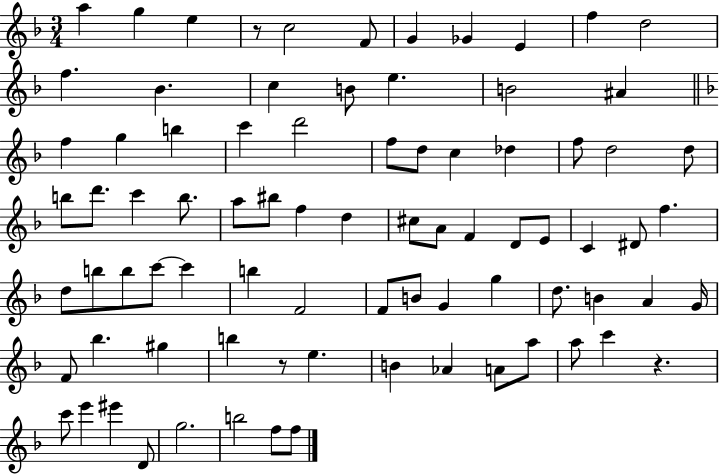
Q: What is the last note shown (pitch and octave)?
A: F5